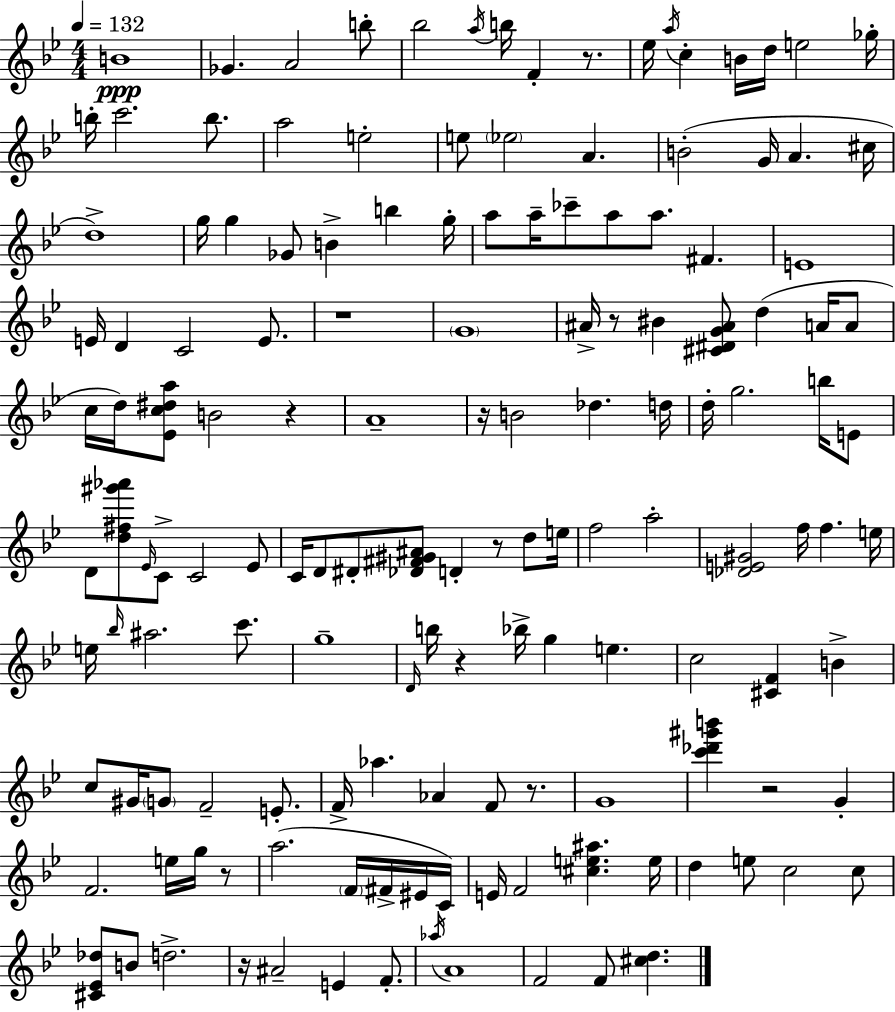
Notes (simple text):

B4/w Gb4/q. A4/h B5/e Bb5/h {A5/s} B5/s F4/q R/e. Eb5/s {A5/s} C5/q B4/s D5/s E5/h Gb5/s B5/s C6/h. B5/e. A5/h E5/h E5/e Eb5/h A4/q. B4/h G4/s A4/q. C#5/s D5/w G5/s G5/q Gb4/e B4/q B5/q G5/s A5/e A5/s Cb6/e A5/e A5/e. F#4/q. E4/w E4/s D4/q C4/h E4/e. R/w G4/w A#4/s R/e B#4/q [C#4,D#4,G4,A#4]/e D5/q A4/s A4/e C5/s D5/s [Eb4,C5,D#5,A5]/e B4/h R/q A4/w R/s B4/h Db5/q. D5/s D5/s G5/h. B5/s E4/e D4/e [D5,F#5,G#6,Ab6]/e {Eb4/s} C4/e C4/h Eb4/e C4/s D4/e D#4/e [Db4,F#4,G#4,A#4]/e D4/q R/e D5/e E5/s F5/h A5/h [Db4,E4,G#4]/h F5/s F5/q. E5/s E5/s {Bb5/s} A#5/h. C6/e. G5/w {D4/s} B5/s R/q Bb5/s G5/q E5/q. C5/h [C#4,F4]/q B4/q C5/e G#4/s G4/e F4/h E4/e. F4/s Ab5/q. Ab4/q F4/e R/e. G4/w [C6,Db6,G#6,B6]/q R/h G4/q F4/h. E5/s G5/s R/e A5/h. F4/s F#4/s E#4/s C4/s E4/s F4/h [C#5,E5,A#5]/q. E5/s D5/q E5/e C5/h C5/e [C#4,Eb4,Db5]/e B4/e D5/h. R/s A#4/h E4/q F4/e. {Ab5/s} A4/w F4/h F4/e [C#5,D5]/q.